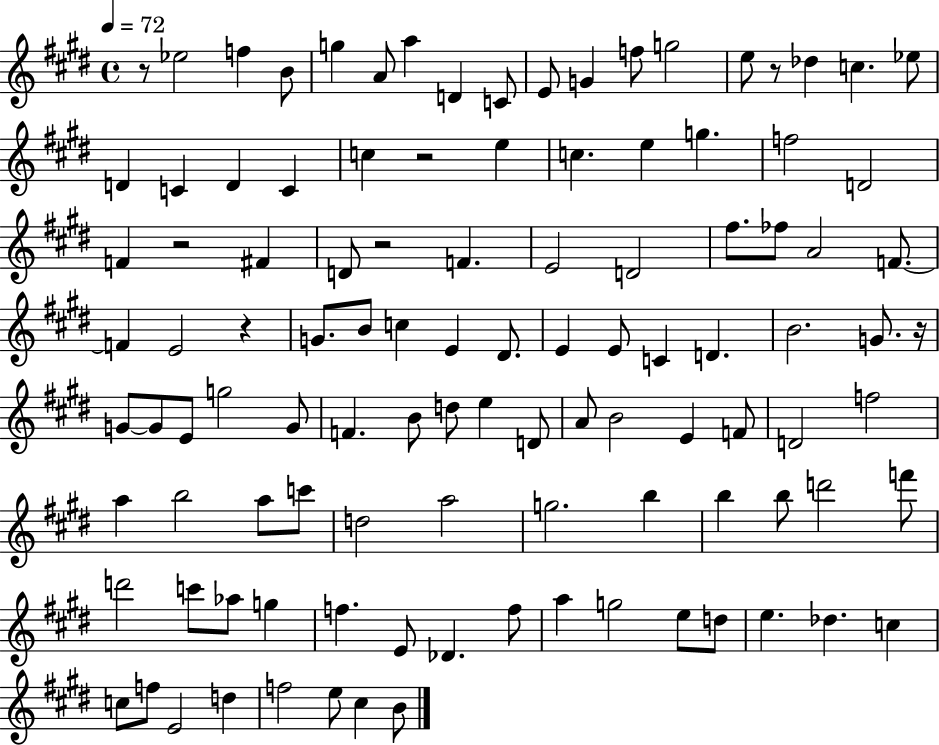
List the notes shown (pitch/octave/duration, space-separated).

R/e Eb5/h F5/q B4/e G5/q A4/e A5/q D4/q C4/e E4/e G4/q F5/e G5/h E5/e R/e Db5/q C5/q. Eb5/e D4/q C4/q D4/q C4/q C5/q R/h E5/q C5/q. E5/q G5/q. F5/h D4/h F4/q R/h F#4/q D4/e R/h F4/q. E4/h D4/h F#5/e. Fb5/e A4/h F4/e. F4/q E4/h R/q G4/e. B4/e C5/q E4/q D#4/e. E4/q E4/e C4/q D4/q. B4/h. G4/e. R/s G4/e G4/e E4/e G5/h G4/e F4/q. B4/e D5/e E5/q D4/e A4/e B4/h E4/q F4/e D4/h F5/h A5/q B5/h A5/e C6/e D5/h A5/h G5/h. B5/q B5/q B5/e D6/h F6/e D6/h C6/e Ab5/e G5/q F5/q. E4/e Db4/q. F5/e A5/q G5/h E5/e D5/e E5/q. Db5/q. C5/q C5/e F5/e E4/h D5/q F5/h E5/e C#5/q B4/e